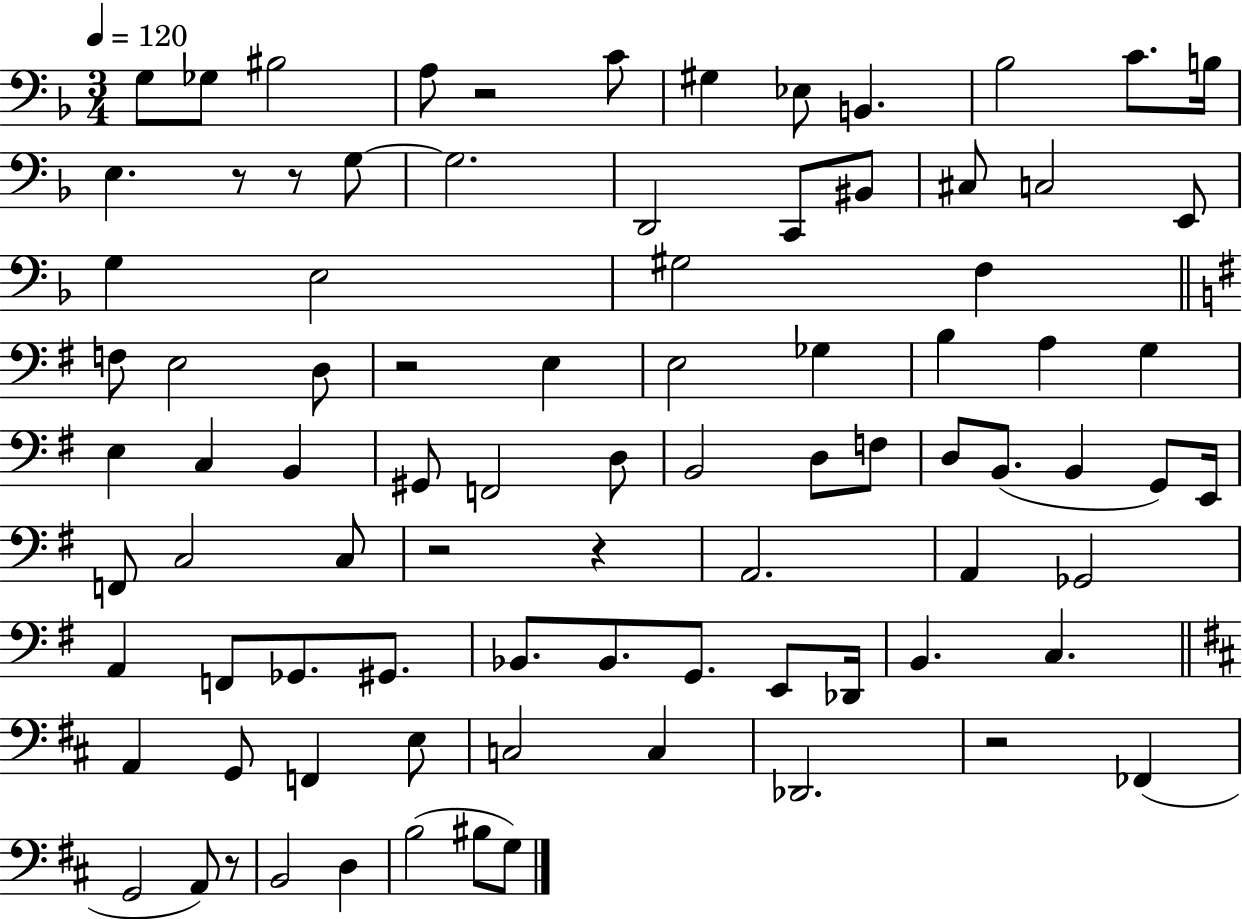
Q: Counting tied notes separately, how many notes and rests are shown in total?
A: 87